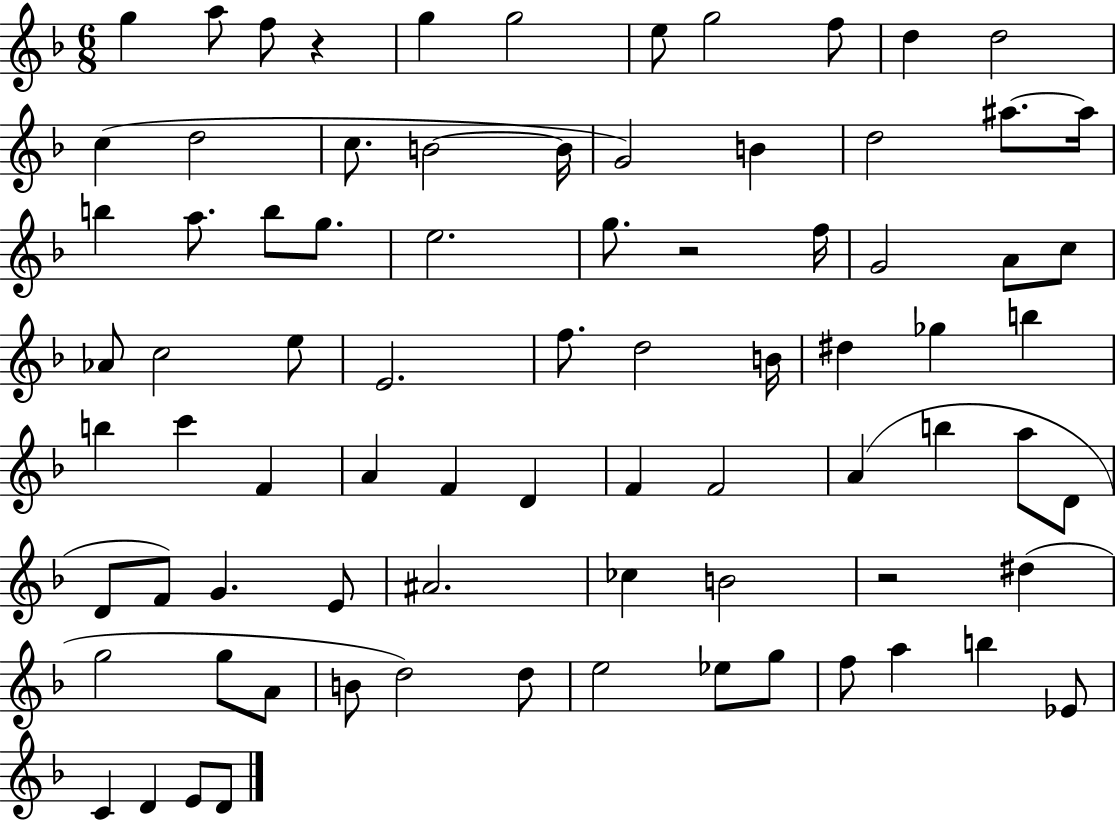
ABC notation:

X:1
T:
M:6/8
L:1/8
K:F
g2 a f z2 | g2 g4 | e g4 f | d2 d4 |
(c2 d4 | c3/2 =B4- =B/2 | G4) =B2 | d4 ^a3/2- ^a/2 |
=b2 a3/2 =b g3/2 | e6 | g3/2 z4 f/2 | G4 A c |
_A c4 e | E6 | f3/2 d4 =B/2 | ^d2 _g2 =b2 |
=b2 c'2 F2 | A2 F2 D2 | F2 F4 | (A2 =b2 a D |
D F) G3 E | ^A6 | _c2 =B4 | z4 (^d2 |
g4 g A | =B d4) d | e4 _e g | f a2 =b2 _E |
C2 D2 E D |]